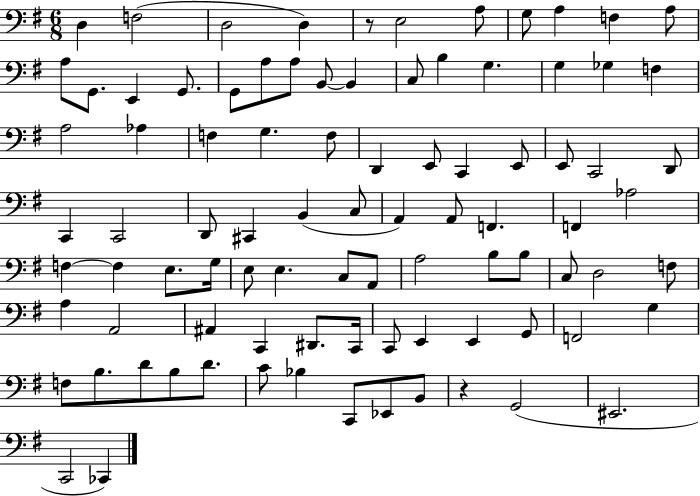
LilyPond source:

{
  \clef bass
  \numericTimeSignature
  \time 6/8
  \key g \major
  d4 f2( | d2 d4) | r8 e2 a8 | g8 a4 f4 a8 | \break a8 g,8. e,4 g,8. | g,8 a8 a8 b,8~ b,4 | c8 b4 g4. | g4 ges4 f4 | \break a2 aes4 | f4 g4. f8 | d,4 e,8 c,4 e,8 | e,8 c,2 d,8 | \break c,4 c,2 | d,8 cis,4 b,4( c8 | a,4) a,8 f,4. | f,4 aes2 | \break f4~ f4 e8. g16 | e8 e4. c8 a,8 | a2 b8 b8 | c8 d2 f8 | \break a4 a,2 | ais,4 c,4 dis,8. c,16 | c,8 e,4 e,4 g,8 | f,2 g4 | \break f8 b8. d'8 b8 d'8. | c'8 bes4 c,8 ees,8 b,8 | r4 g,2( | eis,2. | \break c,2 ces,4) | \bar "|."
}